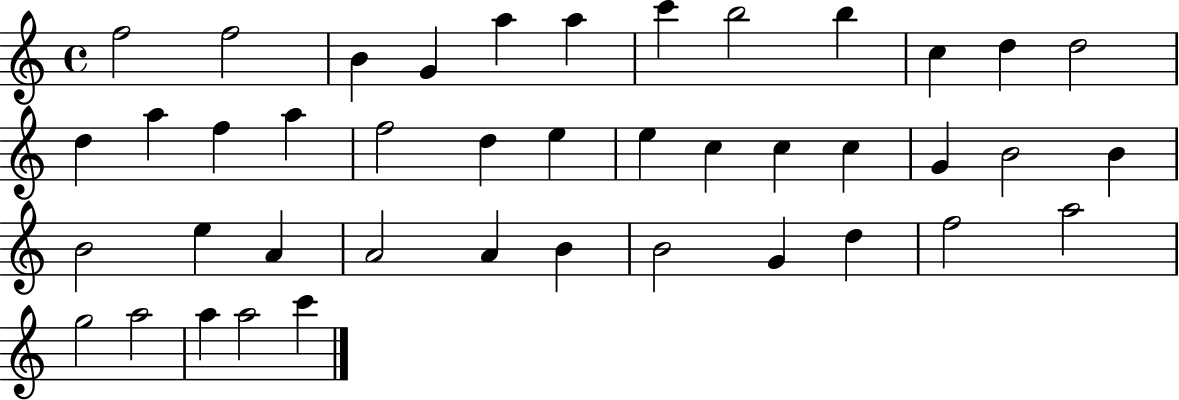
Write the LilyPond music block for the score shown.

{
  \clef treble
  \time 4/4
  \defaultTimeSignature
  \key c \major
  f''2 f''2 | b'4 g'4 a''4 a''4 | c'''4 b''2 b''4 | c''4 d''4 d''2 | \break d''4 a''4 f''4 a''4 | f''2 d''4 e''4 | e''4 c''4 c''4 c''4 | g'4 b'2 b'4 | \break b'2 e''4 a'4 | a'2 a'4 b'4 | b'2 g'4 d''4 | f''2 a''2 | \break g''2 a''2 | a''4 a''2 c'''4 | \bar "|."
}